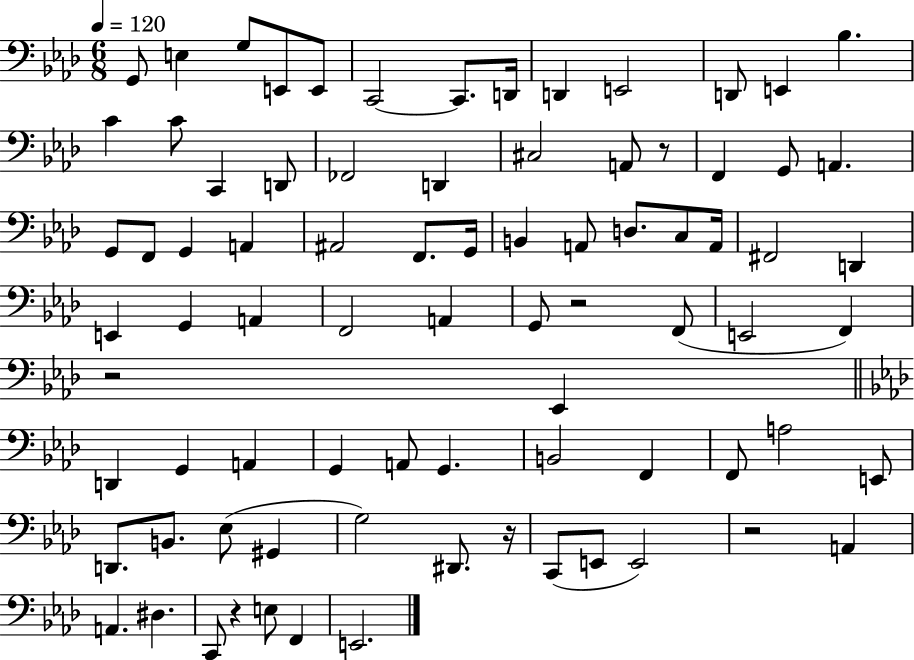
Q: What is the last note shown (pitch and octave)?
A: E2